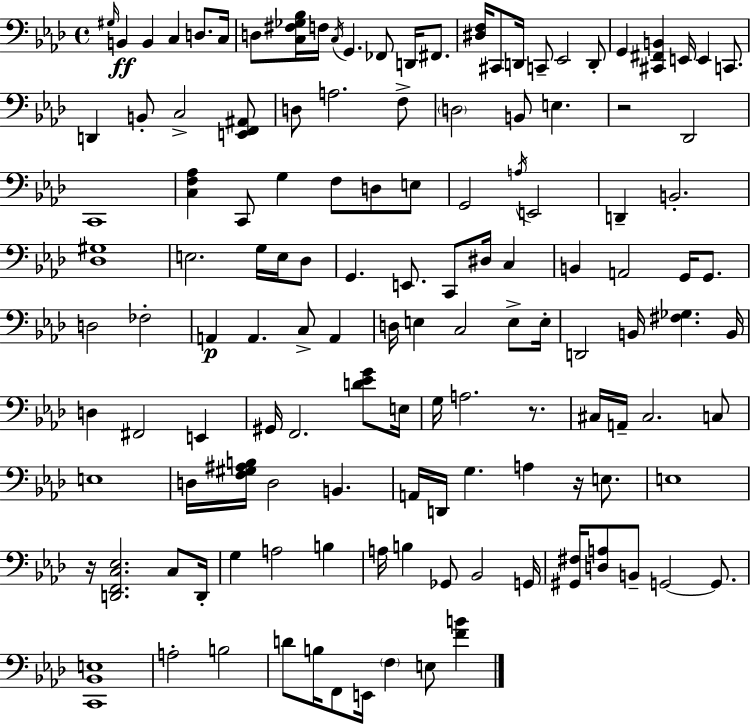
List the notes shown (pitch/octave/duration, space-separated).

{G#3/s} B2/q B2/q C3/q D3/e. C3/s D3/e [C3,F#3,Gb3,Bb3]/s F3/s {C3/s} G2/q. Fb2/e D2/s F#2/e. [D#3,F3]/s C#2/e D2/s C2/e Eb2/h D2/e G2/q [C#2,F#2,B2]/q E2/s E2/q C2/e. D2/q B2/e C3/h [E2,F2,A#2]/e D3/e A3/h. F3/e D3/h B2/e E3/q. R/h Db2/h C2/w [C3,F3,Ab3]/q C2/e G3/q F3/e D3/e E3/e G2/h {A3/s} E2/h D2/q B2/h. [Db3,G#3]/w E3/h. G3/s E3/s Db3/e G2/q. E2/e. C2/e D#3/s C3/q B2/q A2/h G2/s G2/e. D3/h Fb3/h A2/q A2/q. C3/e A2/q D3/s E3/q C3/h E3/e E3/s D2/h B2/s [F#3,Gb3]/q. B2/s D3/q F#2/h E2/q G#2/s F2/h. [D4,Eb4,G4]/e E3/s G3/s A3/h. R/e. C#3/s A2/s C#3/h. C3/e E3/w D3/s [F3,G#3,A#3,B3]/s D3/h B2/q. A2/s D2/s G3/q. A3/q R/s E3/e. E3/w R/s [D2,F2,C3,Eb3]/h. C3/e D2/s G3/q A3/h B3/q A3/s B3/q Gb2/e Bb2/h G2/s [G#2,F#3]/s [D3,A3]/e B2/e G2/h G2/e. [C2,Bb2,E3]/w A3/h B3/h D4/e B3/s F2/e E2/s F3/q E3/e [F4,B4]/q